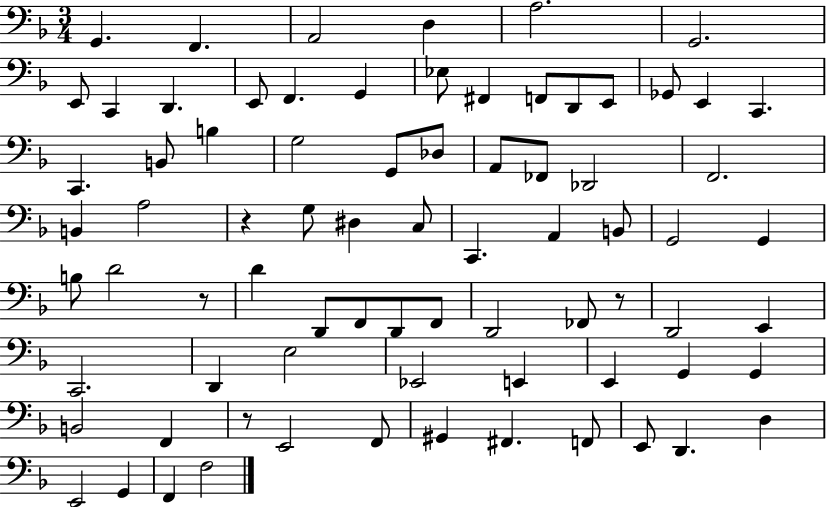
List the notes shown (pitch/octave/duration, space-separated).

G2/q. F2/q. A2/h D3/q A3/h. G2/h. E2/e C2/q D2/q. E2/e F2/q. G2/q Eb3/e F#2/q F2/e D2/e E2/e Gb2/e E2/q C2/q. C2/q. B2/e B3/q G3/h G2/e Db3/e A2/e Fb2/e Db2/h F2/h. B2/q A3/h R/q G3/e D#3/q C3/e C2/q. A2/q B2/e G2/h G2/q B3/e D4/h R/e D4/q D2/e F2/e D2/e F2/e D2/h Fb2/e R/e D2/h E2/q C2/h. D2/q E3/h Eb2/h E2/q E2/q G2/q G2/q B2/h F2/q R/e E2/h F2/e G#2/q F#2/q. F2/e E2/e D2/q. D3/q E2/h G2/q F2/q F3/h